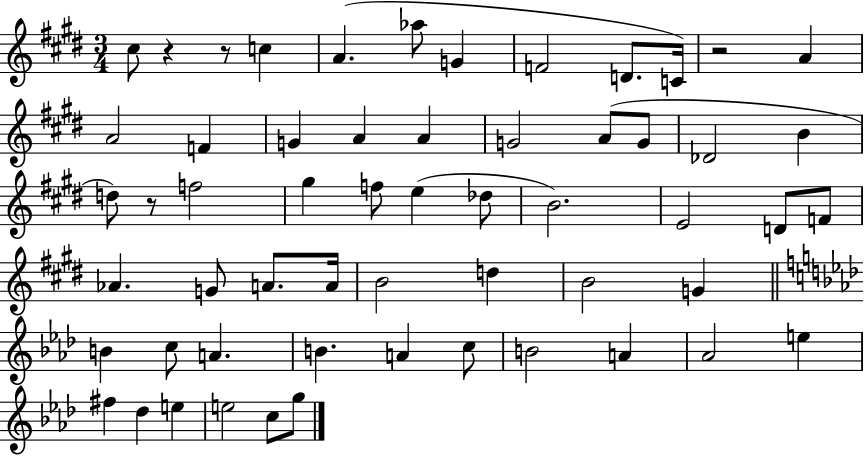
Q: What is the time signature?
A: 3/4